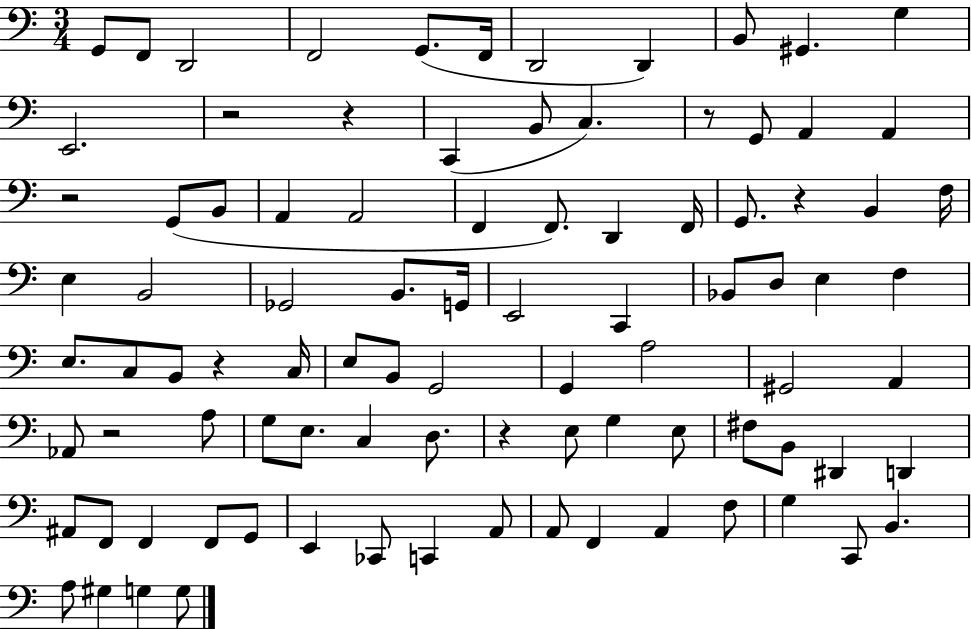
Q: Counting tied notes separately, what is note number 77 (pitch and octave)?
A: F3